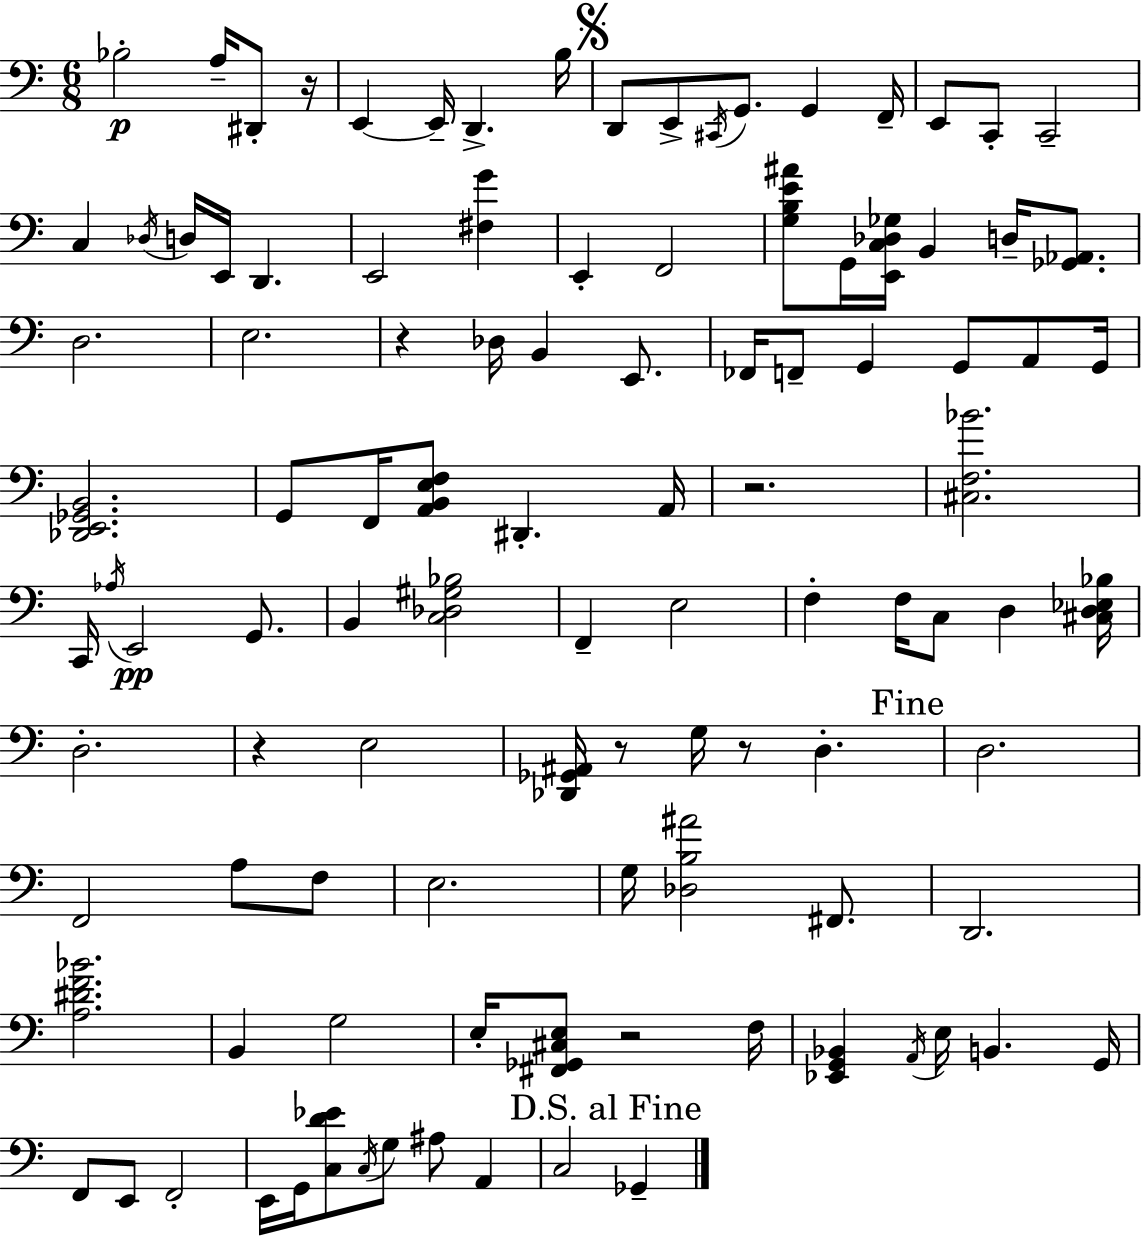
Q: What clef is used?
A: bass